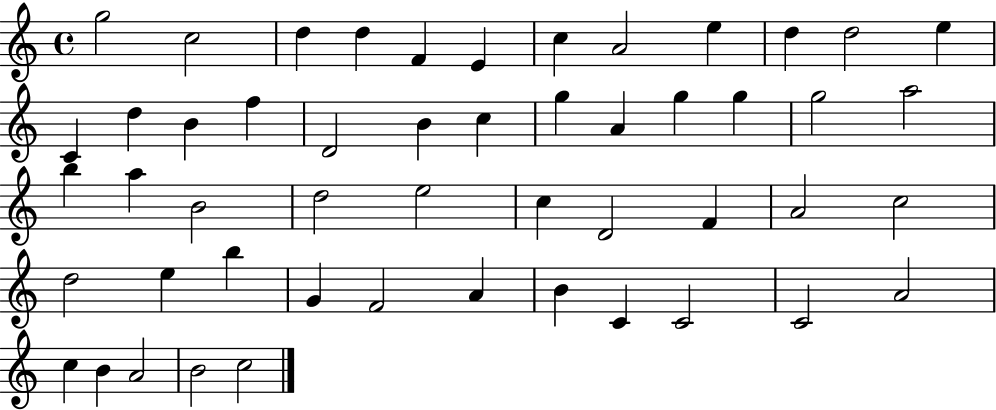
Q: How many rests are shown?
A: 0